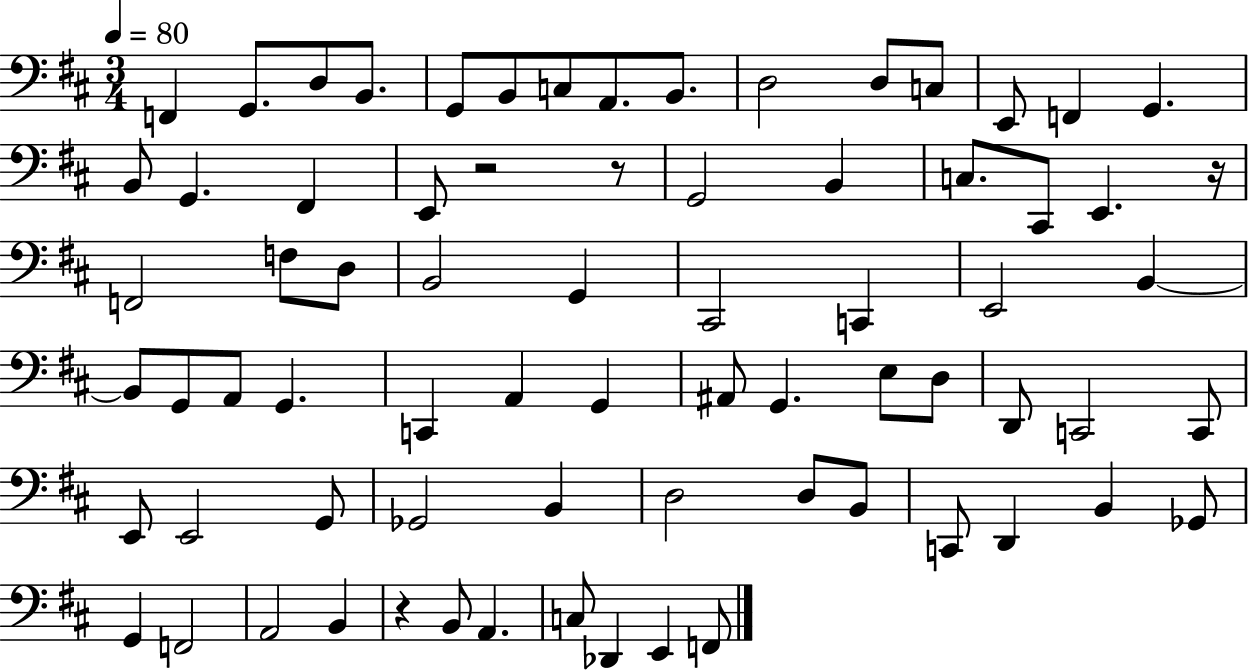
{
  \clef bass
  \numericTimeSignature
  \time 3/4
  \key d \major
  \tempo 4 = 80
  f,4 g,8. d8 b,8. | g,8 b,8 c8 a,8. b,8. | d2 d8 c8 | e,8 f,4 g,4. | \break b,8 g,4. fis,4 | e,8 r2 r8 | g,2 b,4 | c8. cis,8 e,4. r16 | \break f,2 f8 d8 | b,2 g,4 | cis,2 c,4 | e,2 b,4~ | \break b,8 g,8 a,8 g,4. | c,4 a,4 g,4 | ais,8 g,4. e8 d8 | d,8 c,2 c,8 | \break e,8 e,2 g,8 | ges,2 b,4 | d2 d8 b,8 | c,8 d,4 b,4 ges,8 | \break g,4 f,2 | a,2 b,4 | r4 b,8 a,4. | c8 des,4 e,4 f,8 | \break \bar "|."
}